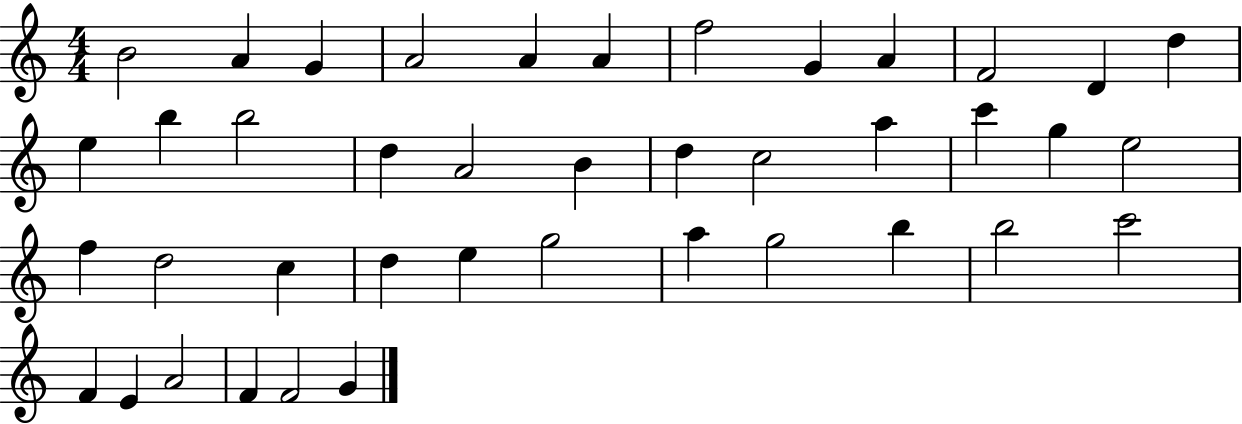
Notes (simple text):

B4/h A4/q G4/q A4/h A4/q A4/q F5/h G4/q A4/q F4/h D4/q D5/q E5/q B5/q B5/h D5/q A4/h B4/q D5/q C5/h A5/q C6/q G5/q E5/h F5/q D5/h C5/q D5/q E5/q G5/h A5/q G5/h B5/q B5/h C6/h F4/q E4/q A4/h F4/q F4/h G4/q